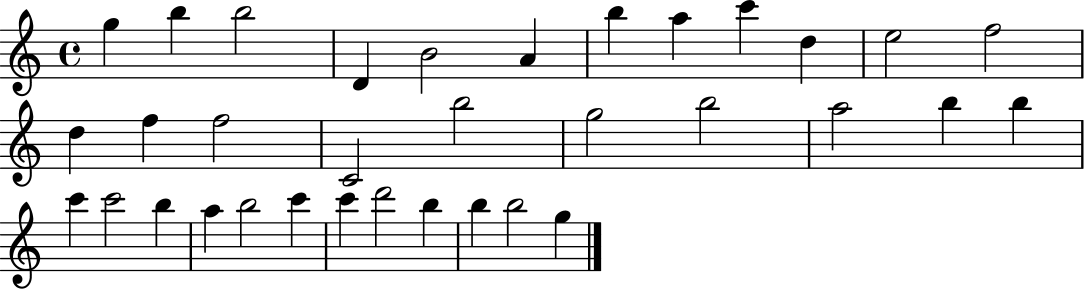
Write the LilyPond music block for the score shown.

{
  \clef treble
  \time 4/4
  \defaultTimeSignature
  \key c \major
  g''4 b''4 b''2 | d'4 b'2 a'4 | b''4 a''4 c'''4 d''4 | e''2 f''2 | \break d''4 f''4 f''2 | c'2 b''2 | g''2 b''2 | a''2 b''4 b''4 | \break c'''4 c'''2 b''4 | a''4 b''2 c'''4 | c'''4 d'''2 b''4 | b''4 b''2 g''4 | \break \bar "|."
}